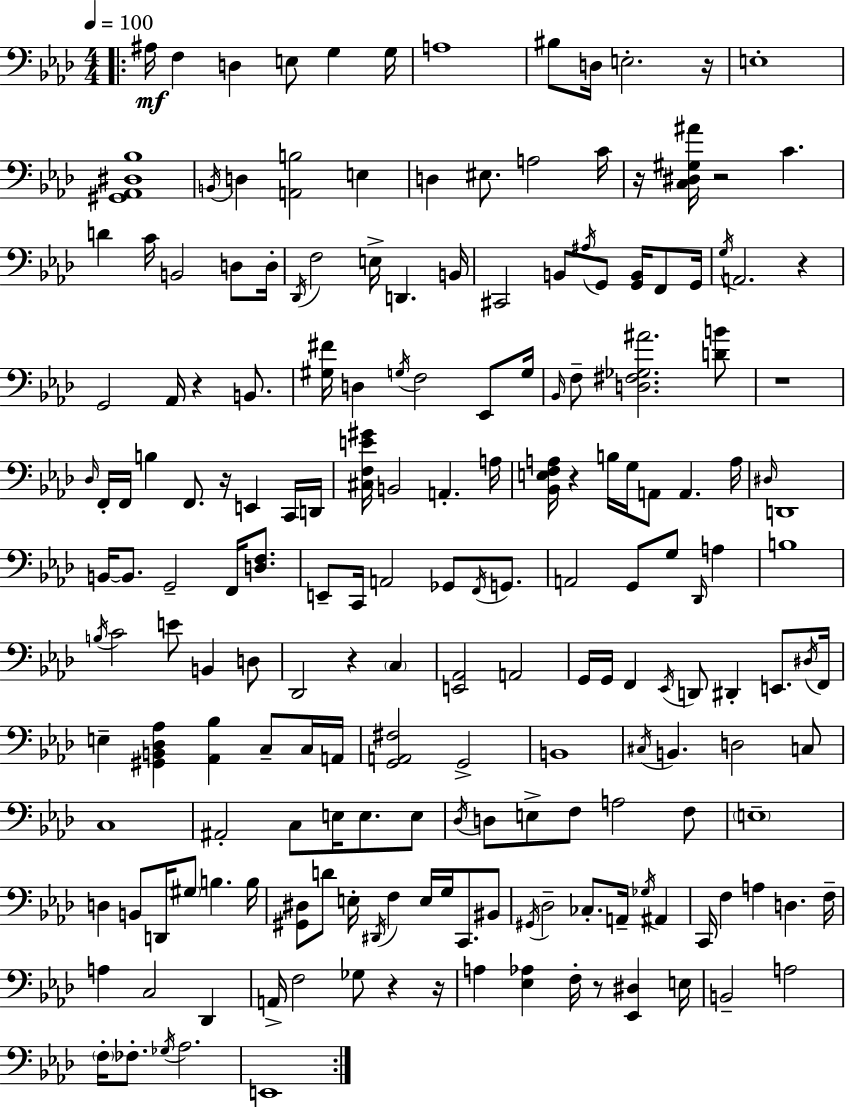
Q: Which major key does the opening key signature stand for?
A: Ab major